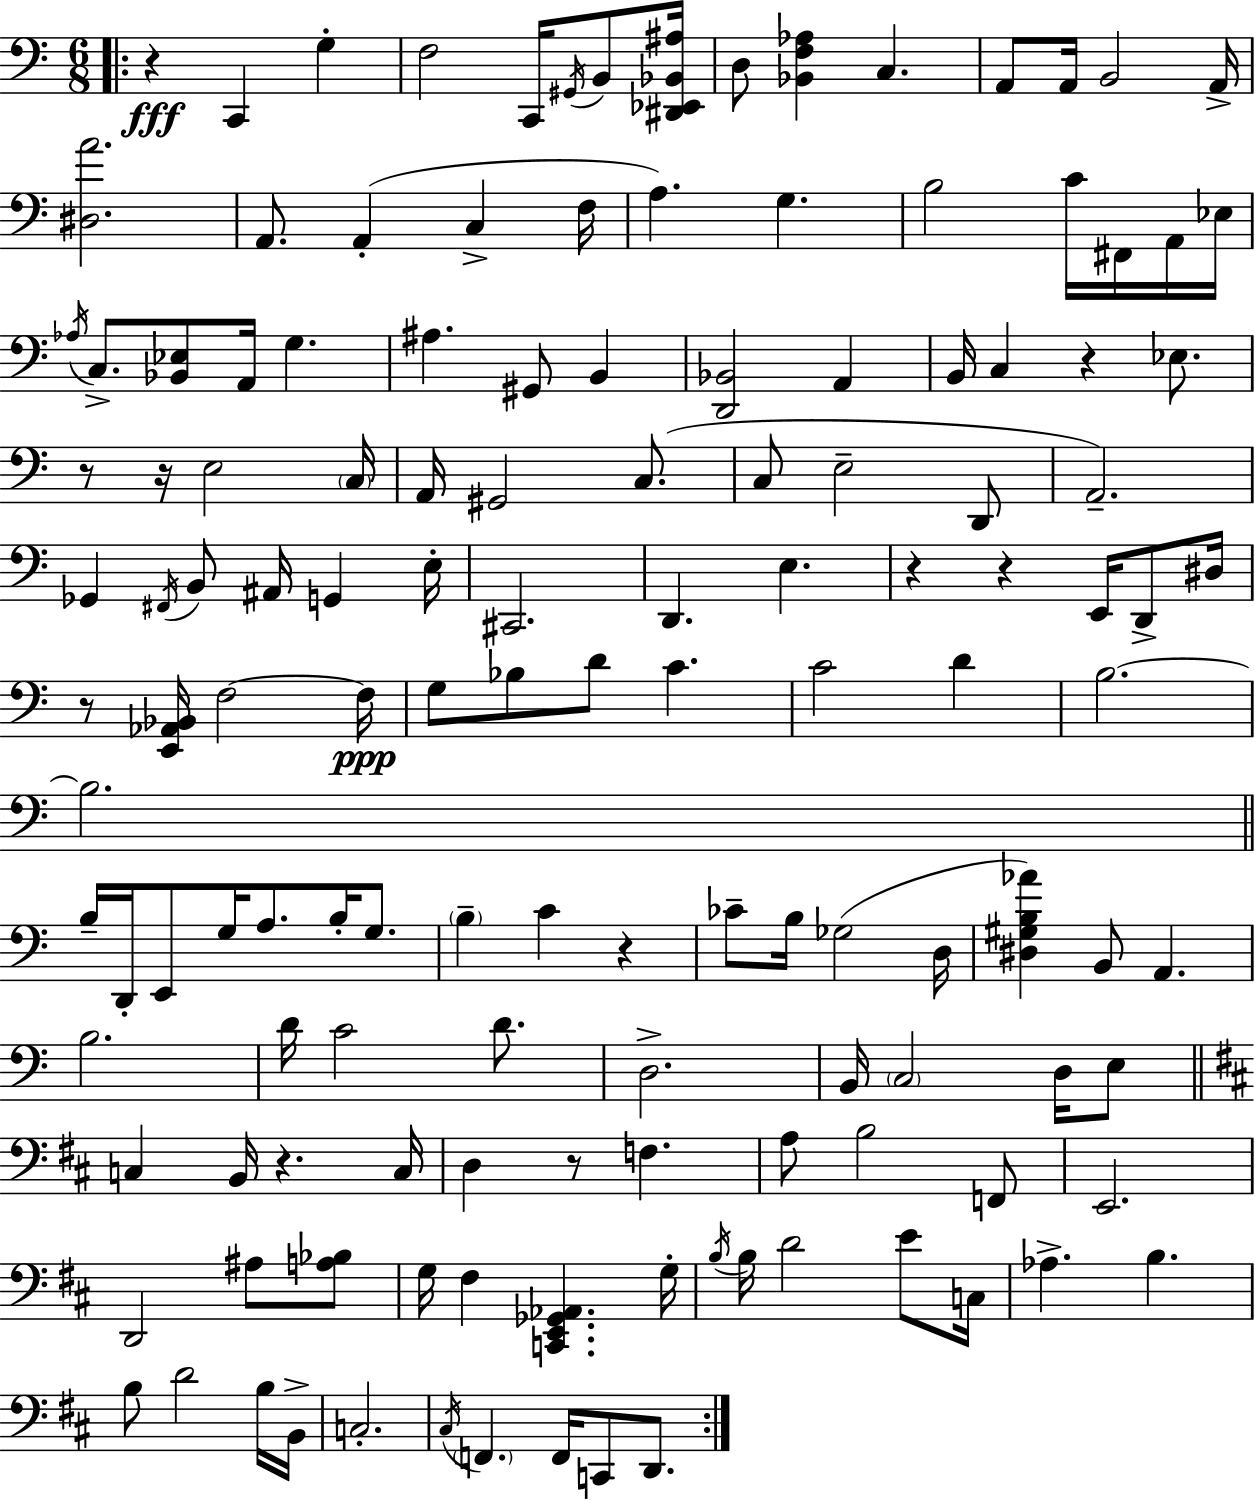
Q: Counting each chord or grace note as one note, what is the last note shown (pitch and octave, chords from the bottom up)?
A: D2